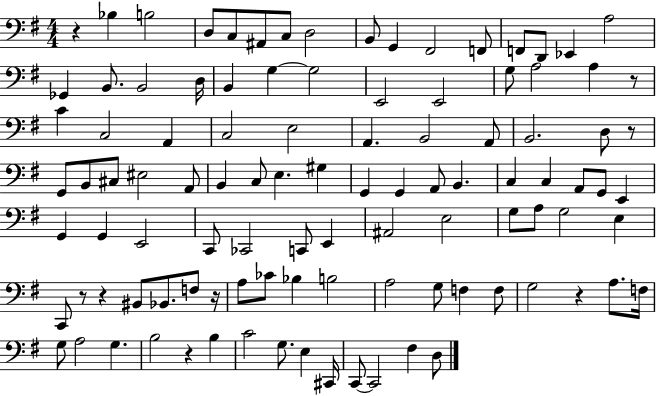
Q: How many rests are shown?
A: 8